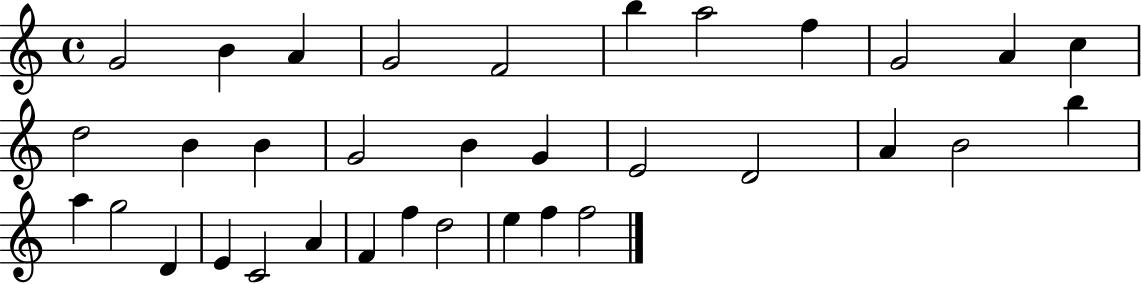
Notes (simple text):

G4/h B4/q A4/q G4/h F4/h B5/q A5/h F5/q G4/h A4/q C5/q D5/h B4/q B4/q G4/h B4/q G4/q E4/h D4/h A4/q B4/h B5/q A5/q G5/h D4/q E4/q C4/h A4/q F4/q F5/q D5/h E5/q F5/q F5/h